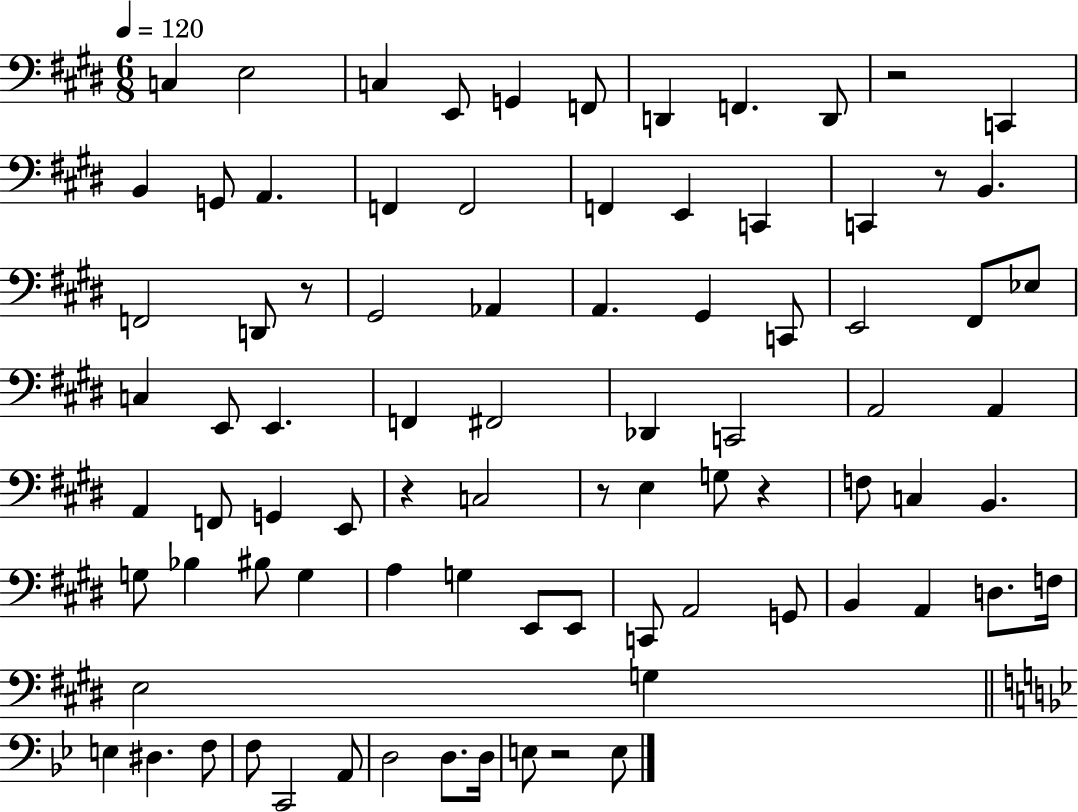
{
  \clef bass
  \numericTimeSignature
  \time 6/8
  \key e \major
  \tempo 4 = 120
  c4 e2 | c4 e,8 g,4 f,8 | d,4 f,4. d,8 | r2 c,4 | \break b,4 g,8 a,4. | f,4 f,2 | f,4 e,4 c,4 | c,4 r8 b,4. | \break f,2 d,8 r8 | gis,2 aes,4 | a,4. gis,4 c,8 | e,2 fis,8 ees8 | \break c4 e,8 e,4. | f,4 fis,2 | des,4 c,2 | a,2 a,4 | \break a,4 f,8 g,4 e,8 | r4 c2 | r8 e4 g8 r4 | f8 c4 b,4. | \break g8 bes4 bis8 g4 | a4 g4 e,8 e,8 | c,8 a,2 g,8 | b,4 a,4 d8. f16 | \break e2 g4 | \bar "||" \break \key g \minor e4 dis4. f8 | f8 c,2 a,8 | d2 d8. d16 | e8 r2 e8 | \break \bar "|."
}